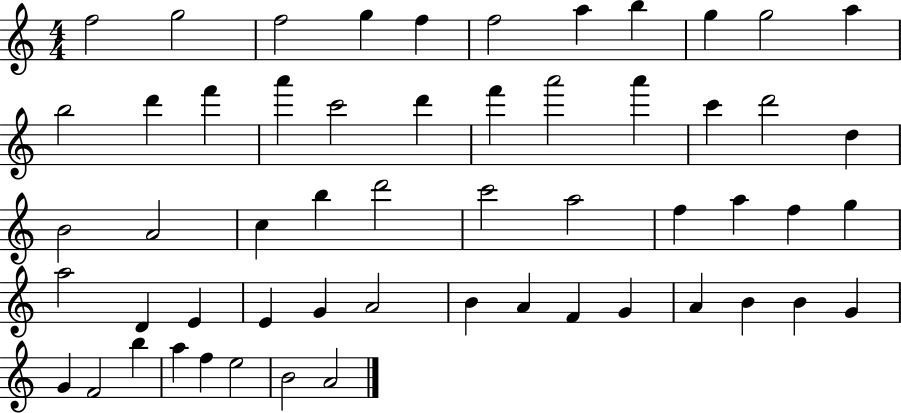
{
  \clef treble
  \numericTimeSignature
  \time 4/4
  \key c \major
  f''2 g''2 | f''2 g''4 f''4 | f''2 a''4 b''4 | g''4 g''2 a''4 | \break b''2 d'''4 f'''4 | a'''4 c'''2 d'''4 | f'''4 a'''2 a'''4 | c'''4 d'''2 d''4 | \break b'2 a'2 | c''4 b''4 d'''2 | c'''2 a''2 | f''4 a''4 f''4 g''4 | \break a''2 d'4 e'4 | e'4 g'4 a'2 | b'4 a'4 f'4 g'4 | a'4 b'4 b'4 g'4 | \break g'4 f'2 b''4 | a''4 f''4 e''2 | b'2 a'2 | \bar "|."
}